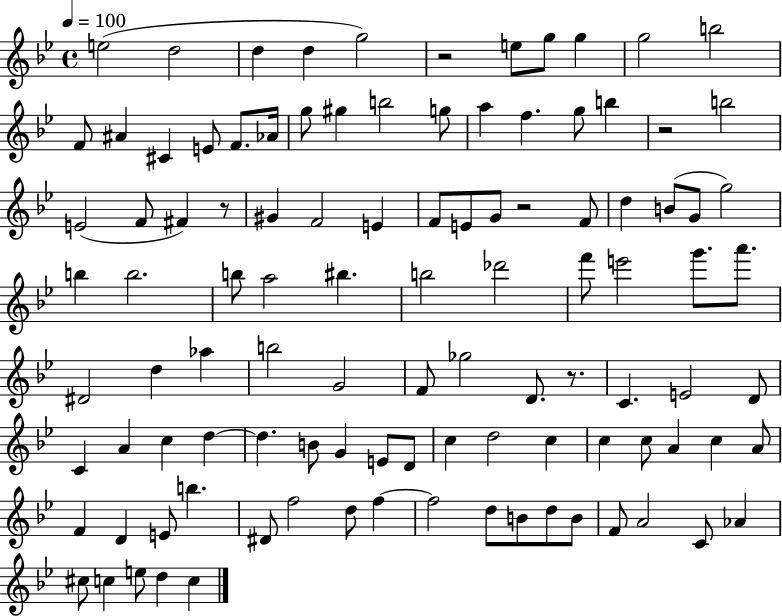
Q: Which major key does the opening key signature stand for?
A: Bb major